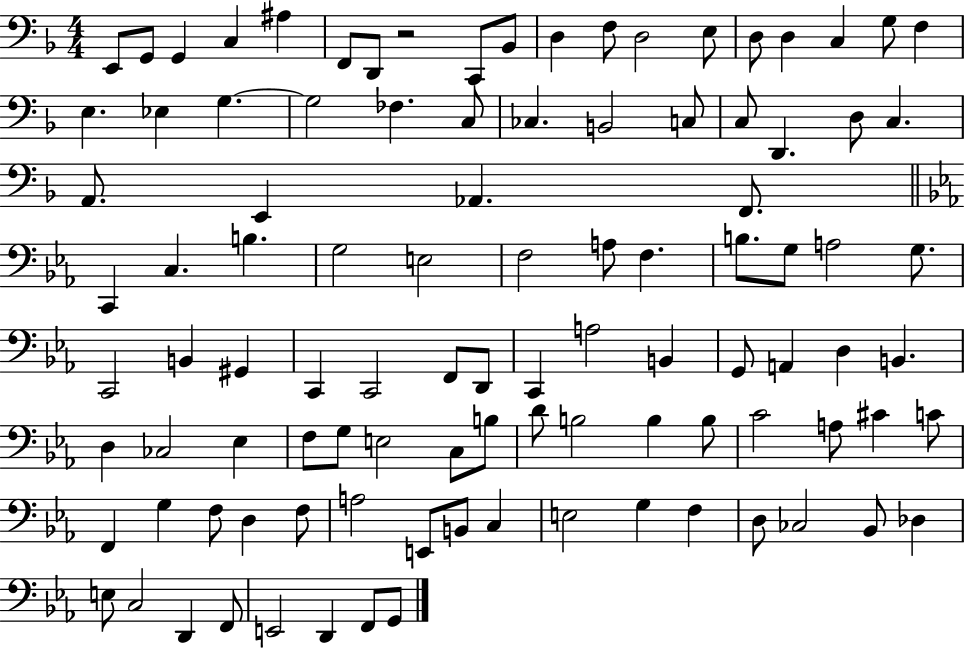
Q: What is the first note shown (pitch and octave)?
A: E2